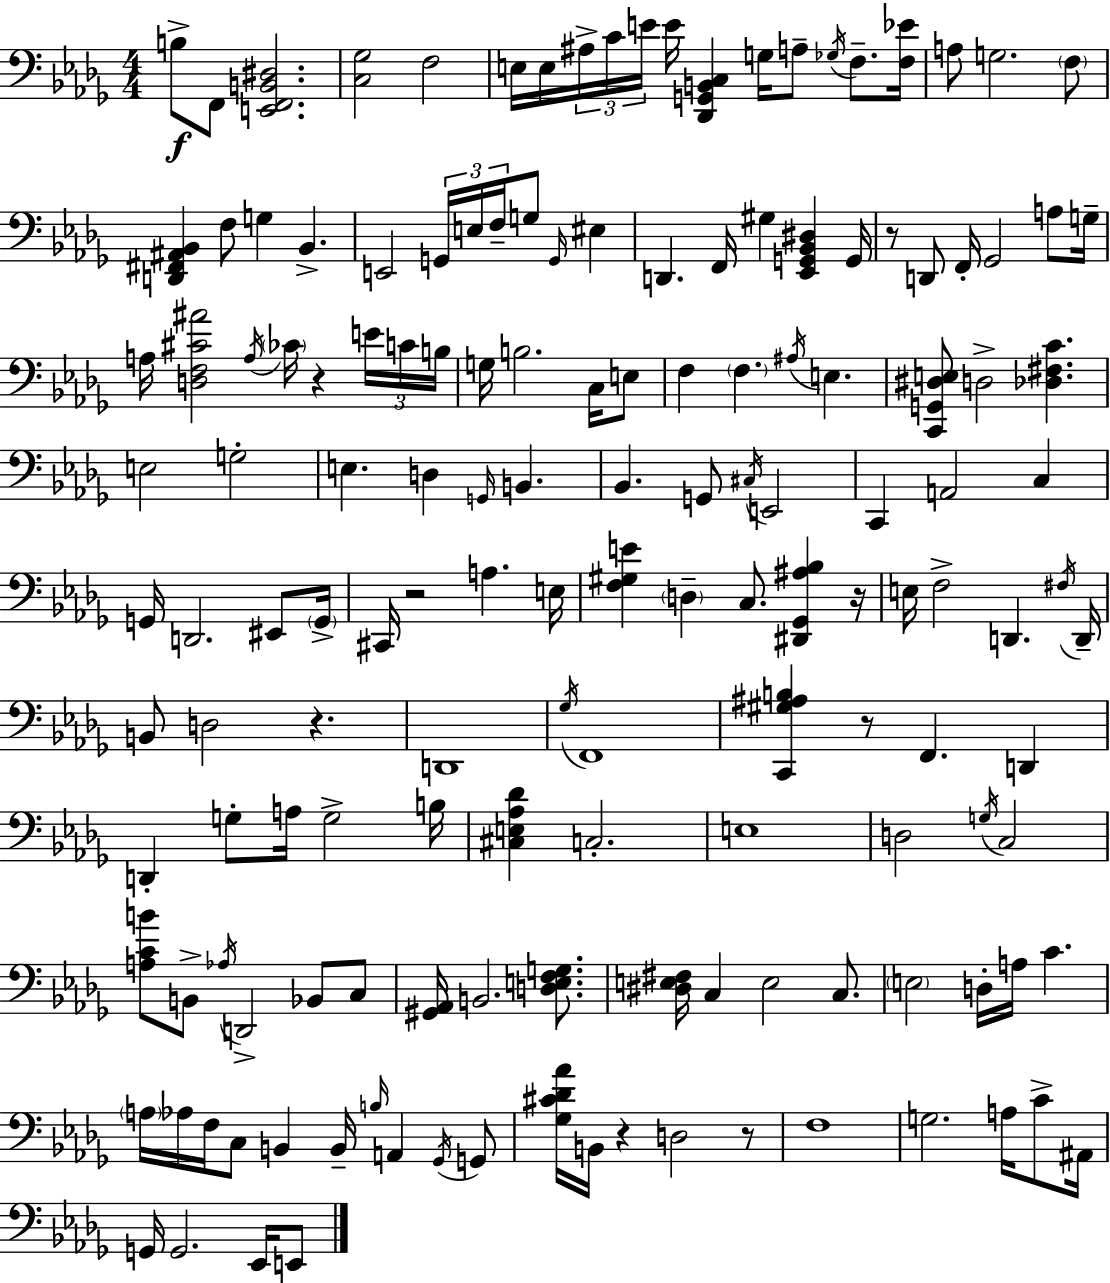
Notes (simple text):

B3/e F2/e [E2,F2,B2,D#3]/h. [C3,Gb3]/h F3/h E3/s E3/s 3(A#3/s C4/s E4/s) E4/s [Db2,G2,B2,C3]/q G3/s A3/e {Gb3/s} F3/e. [F3,Eb4]/s A3/e G3/h. F3/e [D2,F#2,A#2,Bb2]/q F3/e G3/q Bb2/q. E2/h 3(G2/s E3/s F3/s) G3/e {G2/s} E#3/q D2/q. F2/s G#3/q [Eb2,G2,Bb2,D#3]/q G2/s R/e D2/e F2/s Gb2/h A3/e G3/s A3/s [D3,F3,C#4,A#4]/h {A3/s} Cb4/s R/q 3(E4/s C4/s B3/s) G3/s B3/h. C3/s E3/e F3/q F3/q. {A#3/s} E3/q. [C2,G2,D#3,E3]/e D3/h [Db3,F#3,C4]/q. E3/h G3/h E3/q. D3/q {G2/s} B2/q. Bb2/q. G2/e {C#3/s} E2/h C2/q A2/h C3/q G2/s D2/h. E#2/e G2/s C#2/s R/h A3/q. E3/s [F3,G#3,E4]/q D3/q C3/e. [D#2,Gb2,A#3,Bb3]/q R/s E3/s F3/h D2/q. {F#3/s} D2/s B2/e D3/h R/q. D2/w {Gb3/s} F2/w [C2,G#3,A#3,B3]/q R/e F2/q. D2/q D2/q G3/e A3/s G3/h B3/s [C#3,E3,Ab3,Db4]/q C3/h. E3/w D3/h {G3/s} C3/h [A3,C4,B4]/e B2/e {Ab3/s} D2/h Bb2/e C3/e [G#2,Ab2]/s B2/h. [D3,E3,F3,G3]/e. [D#3,E3,F#3]/s C3/q E3/h C3/e. E3/h D3/s A3/s C4/q. A3/s Ab3/s F3/s C3/e B2/q B2/s {B3/s} A2/q {Gb2/s} G2/e [Gb3,C#4,Db4,Ab4]/s B2/s R/q D3/h R/e F3/w G3/h. A3/s C4/e A#2/s G2/s G2/h. Eb2/s E2/e